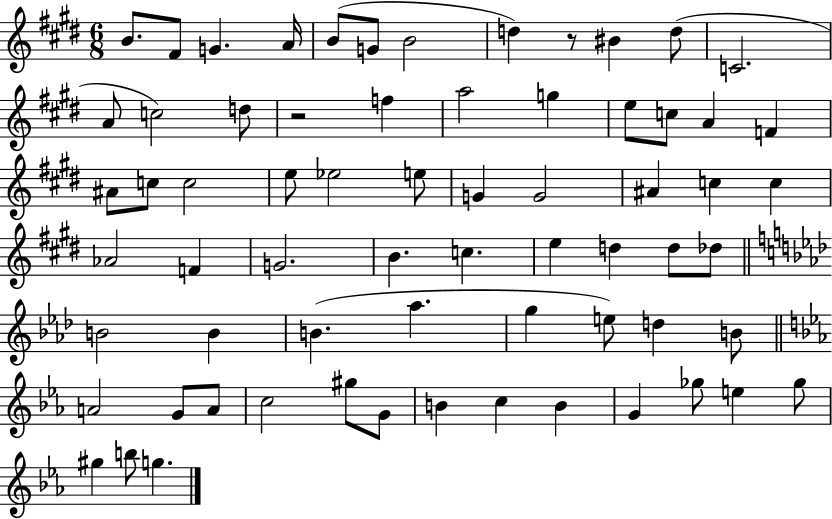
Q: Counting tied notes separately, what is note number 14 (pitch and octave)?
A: D5